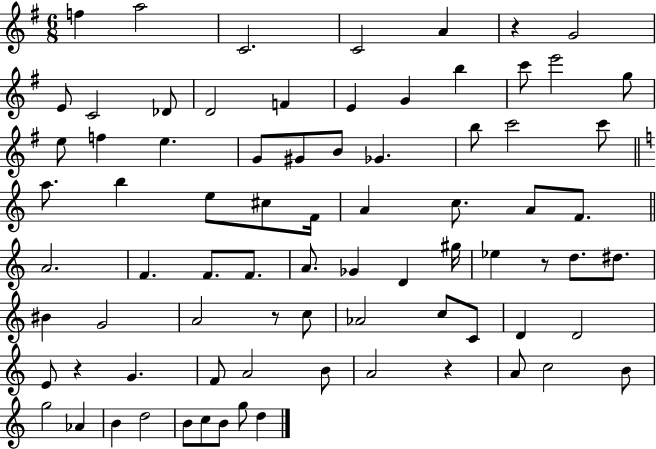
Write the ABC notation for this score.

X:1
T:
M:6/8
L:1/8
K:G
=f2 a4 | C6 | C4 A2 | z2 G4 |
E C4 _D | D4 =F2 | E2 G2 b2 | c' e'4 g |
e =f2 e3 | G ^G B _G3 | b c'4 c' ||
K:Am
a3/2 b2 e ^c F/2 | A2 c3/2 A F3/2 ||
K:C
A6 | F3 F3/2 F3/2 | A3/2 _G2 D2 ^g/2 | _e2 z d3/2 ^d3/2 |
^B2 G4 | A4 z c | _A4 c C | D2 D4 |
E z2 G3 | F A4 B | A4 z2 | A c4 B |
g4 _A2 | B2 d4 | B c B g d2 |]